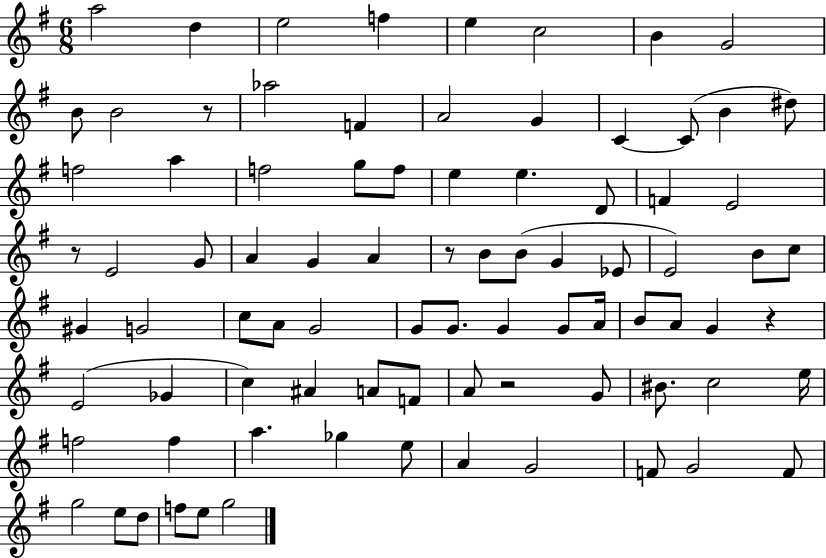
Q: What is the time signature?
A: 6/8